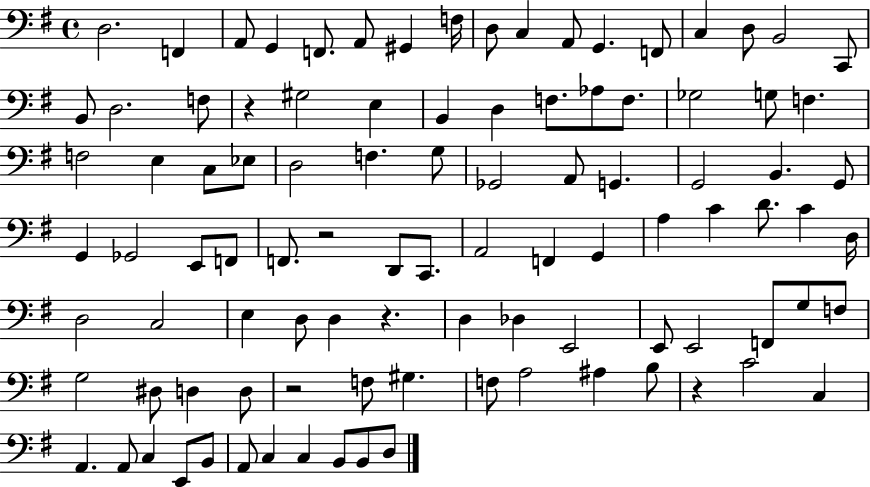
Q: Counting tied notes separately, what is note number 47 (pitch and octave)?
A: F2